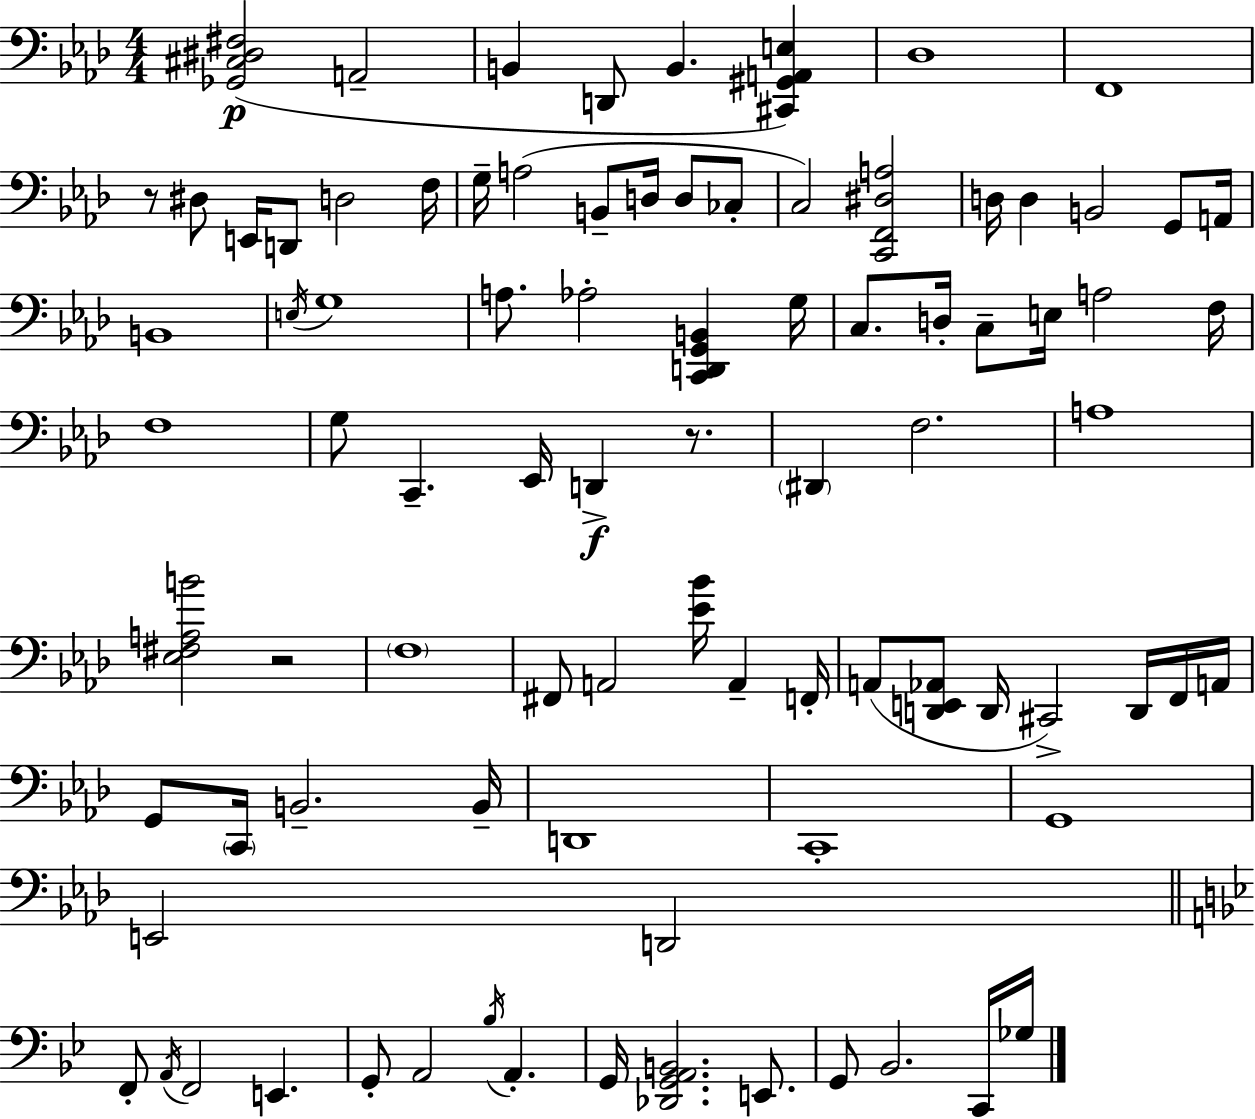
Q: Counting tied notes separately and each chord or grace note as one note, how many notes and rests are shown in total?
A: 88